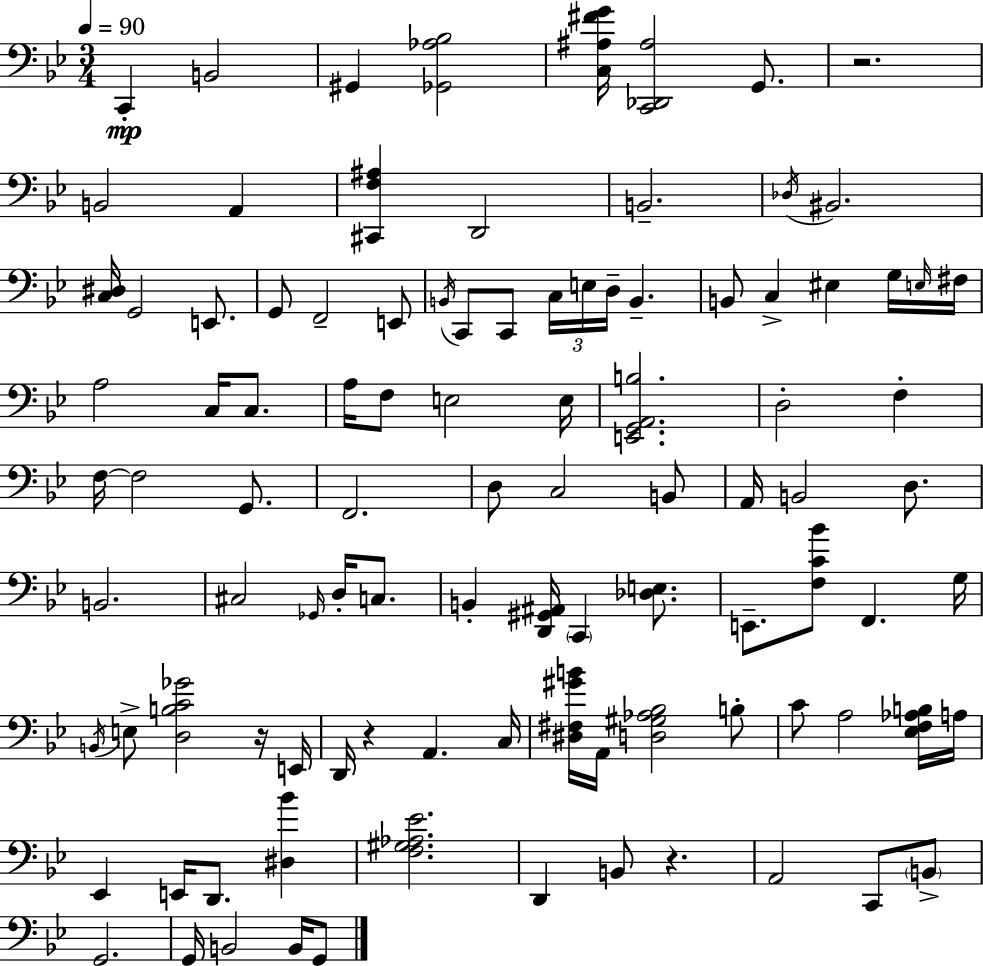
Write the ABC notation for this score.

X:1
T:
M:3/4
L:1/8
Q:1/4=90
K:Bb clef=bass
!mp!.C,,2 =B,,4 | ^G,,2 [_G,,_A,B,]4 | [C,^A,^FG]/2 [C,,_D,,^A,]4 G,,3/2 | z6 |
=B,,4 A,,2 | [^C,,F,^A,]2 D,,4 | !tenuto!=B,,6 | {/_D,/2} ^B,,6 |
[C,^D,]/2 G,,4 =E,,3/2 | G,, !tenuto!F,,4 =E,, | {/=B,,/2} C,, C,, (3C,/2 =E,/2 !tenuto!D,/2 !tenuto!=B,,3 | =B,, !accent!C,2 ^E,2 G,/2 {=E,/2} ^F,/2 |
A,4 C,/2 C,3/2 | A,/2 F, =E,4 =E,/2 | [=E,,G,,A,,=B,]6 | .D,4 .F,2 |
F,/2- F,4 G,,3/2 | F,,6 | D, C,4 =B,, | A,,/2 =B,,4 D,3/2 |
=B,,6 | ^C,4 {_G,,/2} .D,/2 =C,3/2 | .=B,,2 [D,,^G,,^A,,]/2 C,,2 [_D,=E,]3/2 | !tenuto!=E,,3/2 [F,CB] F,,3 G,/2 |
{/=B,,/2} !accent!=E, [D,=B,C_G]4 z/2 =E,,/2 | D,,/2 z2 A,,3 C,/2 | [^D,^F,^G=B]/2 A,,/2 [=D,^G,_A,_B,]4 .=B, | C A,4 [E,F,_A,=B,]/2 =A,/2 |
E,,2 =E,,/2 D,,3/2 [^D,B]2 | [F,^G,_A,E]6 | D,,2 =B,, z3 | A,,4 C,, !accent!=B,, |
G,,6 | G,,/2 =B,,4 =B,,/2 G,, |]